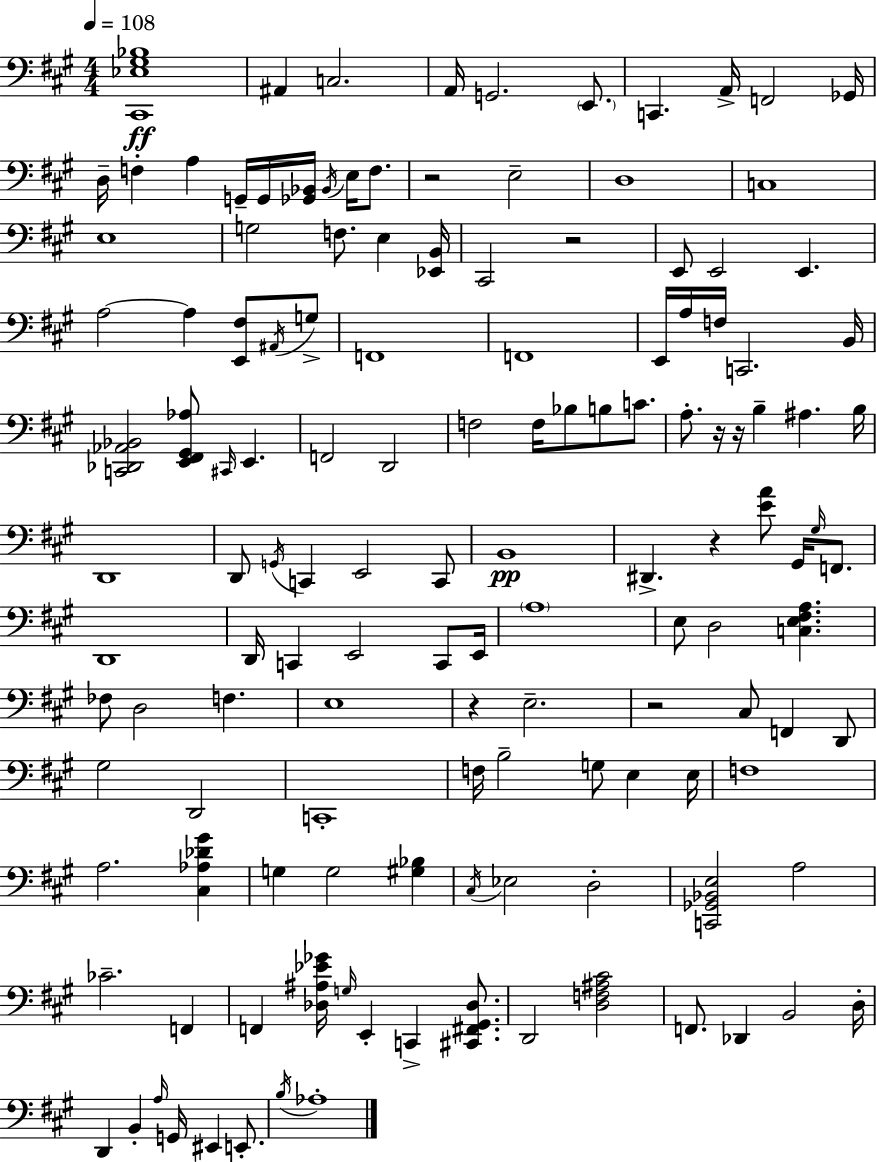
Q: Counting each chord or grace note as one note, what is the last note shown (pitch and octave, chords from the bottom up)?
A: Ab3